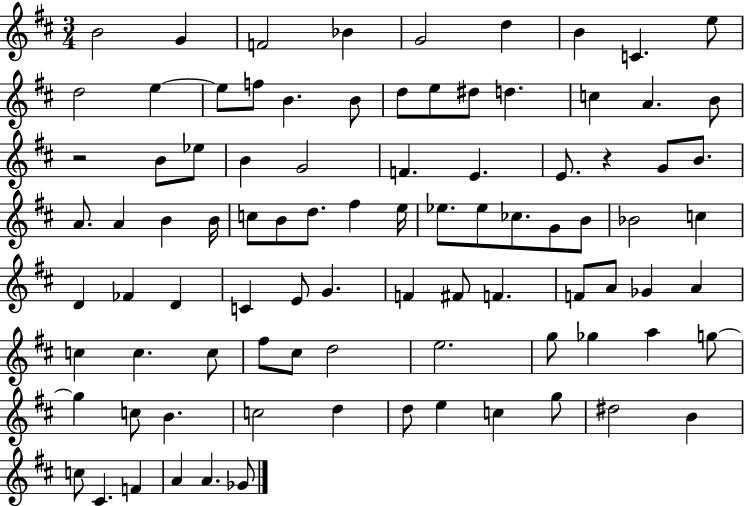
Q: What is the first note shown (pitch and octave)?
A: B4